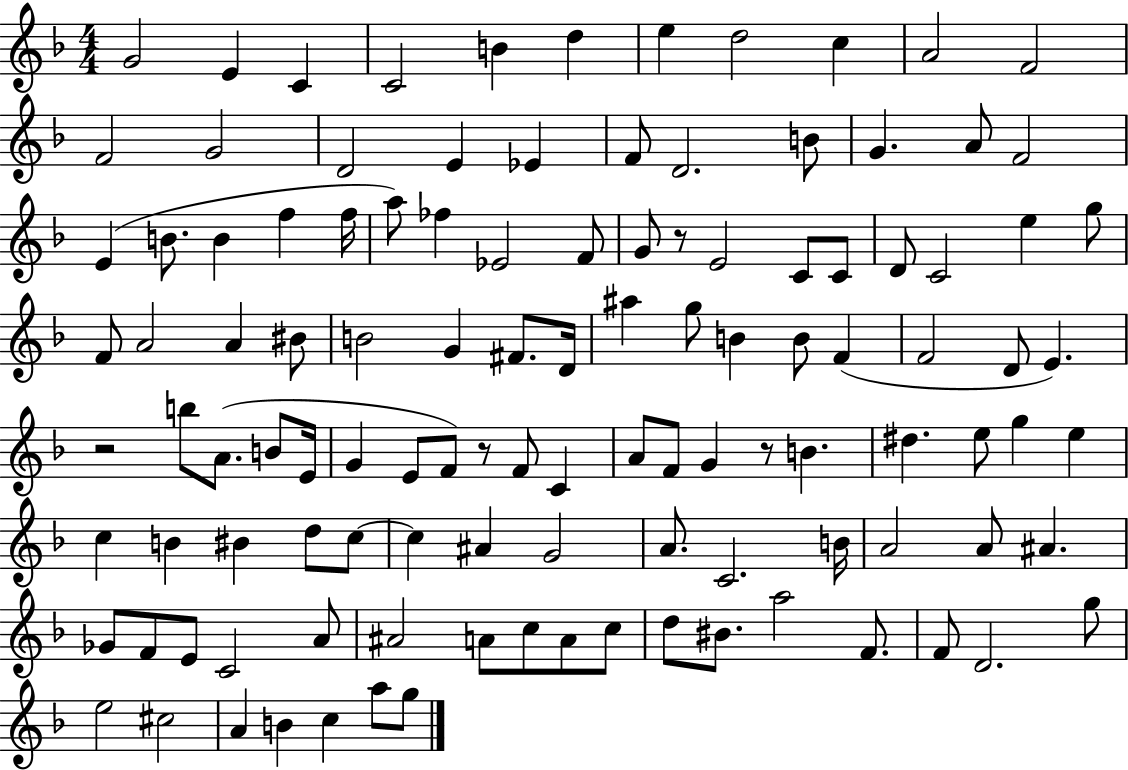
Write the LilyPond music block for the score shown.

{
  \clef treble
  \numericTimeSignature
  \time 4/4
  \key f \major
  g'2 e'4 c'4 | c'2 b'4 d''4 | e''4 d''2 c''4 | a'2 f'2 | \break f'2 g'2 | d'2 e'4 ees'4 | f'8 d'2. b'8 | g'4. a'8 f'2 | \break e'4( b'8. b'4 f''4 f''16 | a''8) fes''4 ees'2 f'8 | g'8 r8 e'2 c'8 c'8 | d'8 c'2 e''4 g''8 | \break f'8 a'2 a'4 bis'8 | b'2 g'4 fis'8. d'16 | ais''4 g''8 b'4 b'8 f'4( | f'2 d'8 e'4.) | \break r2 b''8 a'8.( b'8 e'16 | g'4 e'8 f'8) r8 f'8 c'4 | a'8 f'8 g'4 r8 b'4. | dis''4. e''8 g''4 e''4 | \break c''4 b'4 bis'4 d''8 c''8~ | c''4 ais'4 g'2 | a'8. c'2. b'16 | a'2 a'8 ais'4. | \break ges'8 f'8 e'8 c'2 a'8 | ais'2 a'8 c''8 a'8 c''8 | d''8 bis'8. a''2 f'8. | f'8 d'2. g''8 | \break e''2 cis''2 | a'4 b'4 c''4 a''8 g''8 | \bar "|."
}